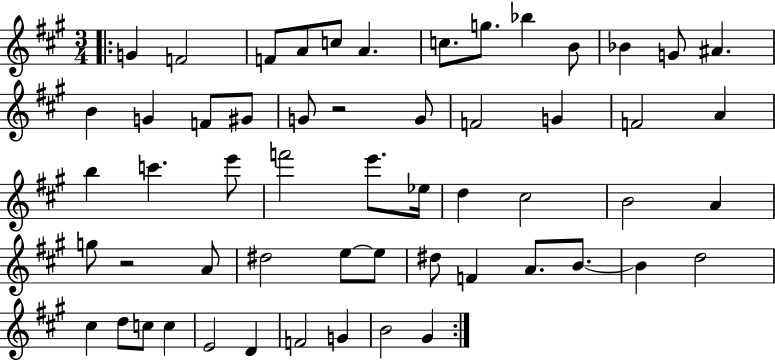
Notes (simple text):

G4/q F4/h F4/e A4/e C5/e A4/q. C5/e. G5/e. Bb5/q B4/e Bb4/q G4/e A#4/q. B4/q G4/q F4/e G#4/e G4/e R/h G4/e F4/h G4/q F4/h A4/q B5/q C6/q. E6/e F6/h E6/e. Eb5/s D5/q C#5/h B4/h A4/q G5/e R/h A4/e D#5/h E5/e E5/e D#5/e F4/q A4/e. B4/e. B4/q D5/h C#5/q D5/e C5/e C5/q E4/h D4/q F4/h G4/q B4/h G#4/q